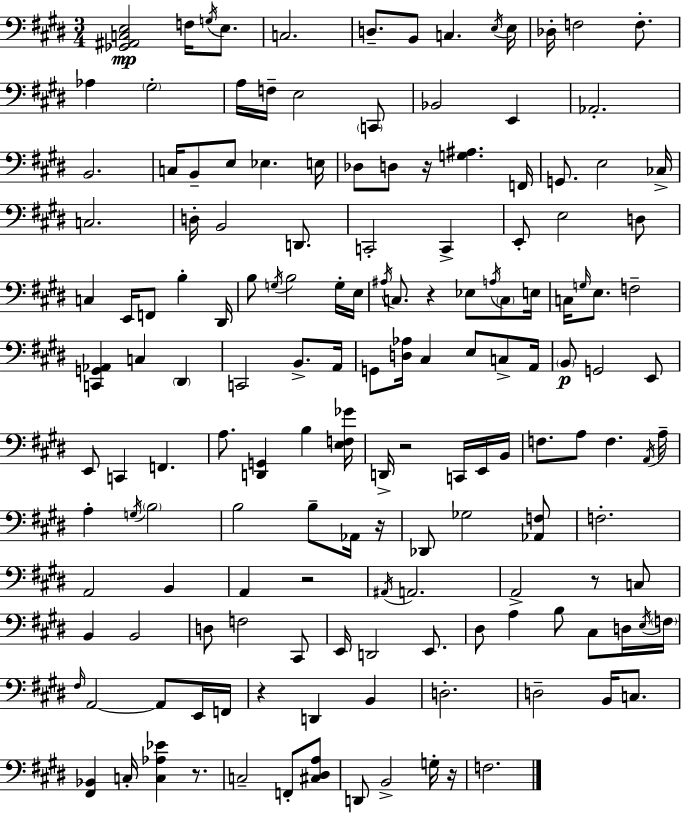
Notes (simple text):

[Gb2,A#2,C3,E3]/h F3/s {G3/s} E3/e. C3/h. D3/e. B2/e C3/q. {E3/s} E3/s Db3/s F3/h F3/e. Ab3/q G#3/h A3/s F3/s E3/h C2/e Bb2/h E2/q Ab2/h. B2/h. C3/s B2/e E3/e Eb3/q. E3/s Db3/e D3/e R/s [G3,A#3]/q. F2/s G2/e. E3/h Cb3/s C3/h. D3/s B2/h D2/e. C2/h C2/q E2/e E3/h D3/e C3/q E2/s F2/e B3/q D#2/s B3/e {G3/s} B3/h G3/s E3/s {A#3/s} C3/e. R/q Eb3/e {A3/s} C3/e E3/s C3/s {G3/s} E3/e. F3/h [C2,G2,Ab2]/q C3/q D#2/q C2/h B2/e. A2/s G2/e [D3,Ab3]/s C#3/q E3/e C3/e A2/s B2/e G2/h E2/e E2/e C2/q F2/q. A3/e. [D2,G2]/q B3/q [E3,F3,Gb4]/s D2/s R/h C2/s E2/s B2/s F3/e. A3/e F3/q. {A2/s} A3/s A3/q {G3/s} B3/h B3/h B3/e Ab2/s R/s Db2/e Gb3/h [Ab2,F3]/e F3/h. A2/h B2/q A2/q R/h {A#2/s} A2/h. A2/h R/e C3/e B2/q B2/h D3/e F3/h C#2/e E2/s D2/h E2/e. D#3/e A3/q B3/e C#3/e D3/s {E3/s} F3/s {F#3/s} A2/h A2/e E2/s F2/s R/q D2/q B2/q D3/h. D3/h B2/s C3/e. [F#2,Bb2]/q C3/s [C3,Ab3,Eb4]/q R/e. C3/h F2/e [C#3,D#3,A3]/e D2/e B2/h G3/s R/s F3/h.